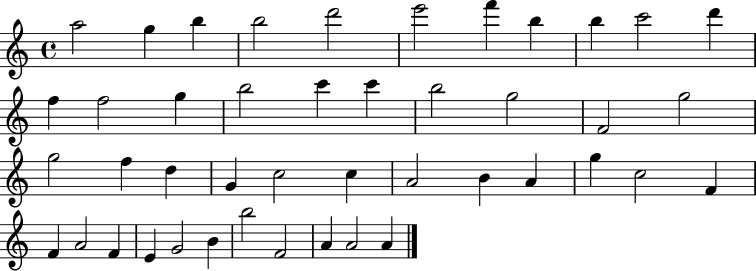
{
  \clef treble
  \time 4/4
  \defaultTimeSignature
  \key c \major
  a''2 g''4 b''4 | b''2 d'''2 | e'''2 f'''4 b''4 | b''4 c'''2 d'''4 | \break f''4 f''2 g''4 | b''2 c'''4 c'''4 | b''2 g''2 | f'2 g''2 | \break g''2 f''4 d''4 | g'4 c''2 c''4 | a'2 b'4 a'4 | g''4 c''2 f'4 | \break f'4 a'2 f'4 | e'4 g'2 b'4 | b''2 f'2 | a'4 a'2 a'4 | \break \bar "|."
}